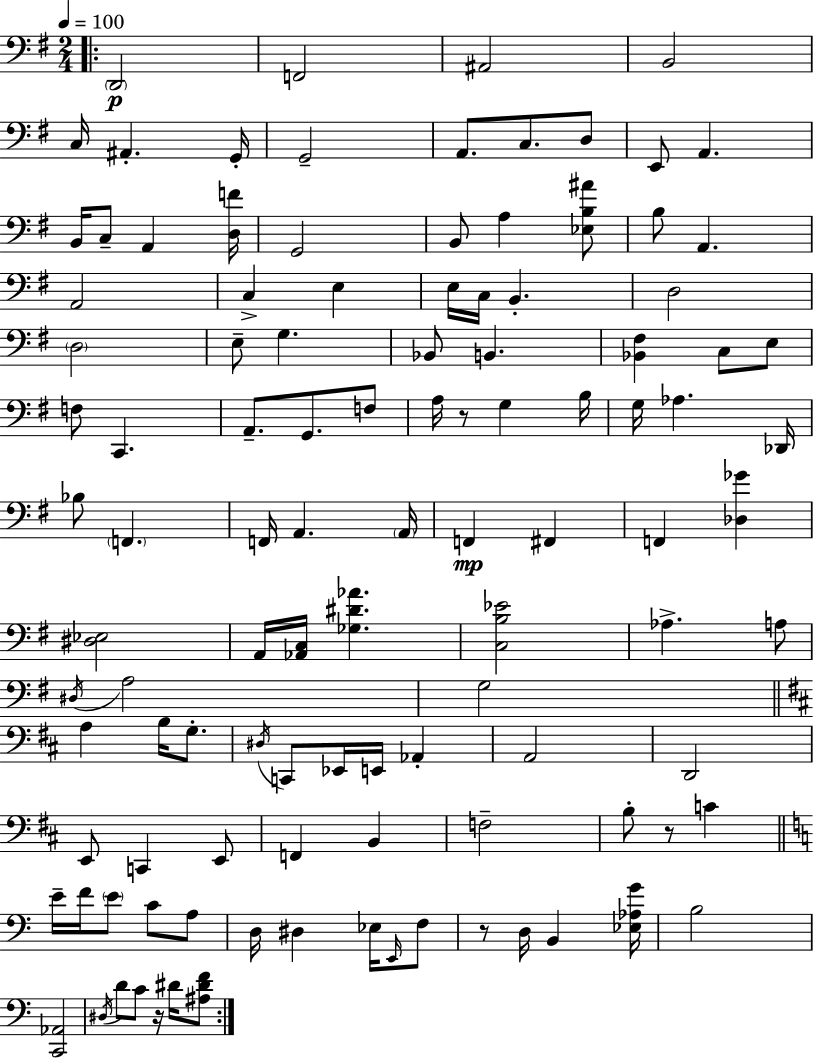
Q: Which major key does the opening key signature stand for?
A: G major